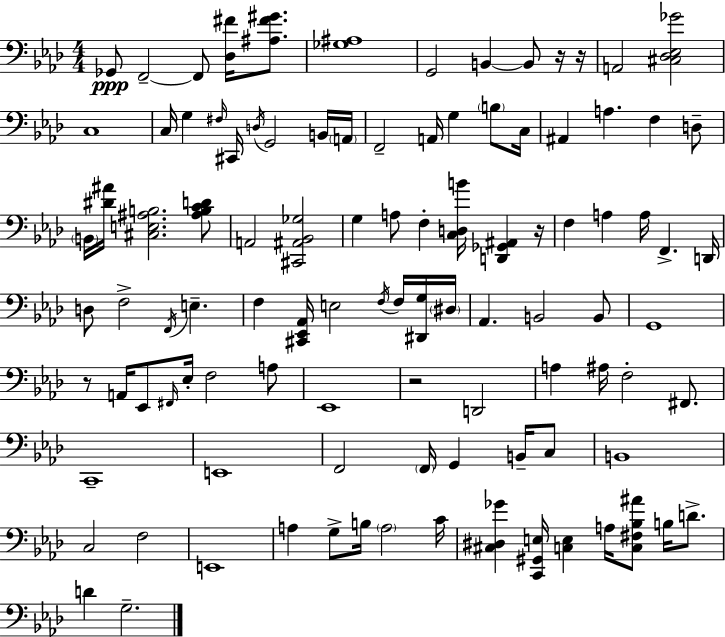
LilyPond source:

{
  \clef bass
  \numericTimeSignature
  \time 4/4
  \key aes \major
  ges,8\ppp f,2--~ f,8 <des fis'>16 <ais fis' gis'>8. | <ges ais>1 | g,2 b,4~ b,8 r16 r16 | a,2 <cis des ees ges'>2 | \break c1 | c16 g4 \grace { fis16 } cis,16 \acciaccatura { d16 } g,2 b,16 \parenthesize a,16 | f,2-- a,16 g4 \parenthesize b8 c16 | ais,4 a4. f4 d8-- | \break \parenthesize b,16 <dis' ais'>16 <cis e ais b>2. <ais b c' d'>8 | a,2 <cis, ais, bes, ges>2 | g4 a8 f4-. <c d b'>16 <d, ges, ais,>4 r16 | f4 a4 a16 f,4.-> d,16 | \break d8 f2-> \acciaccatura { f,16 } e4.-- | f4 <cis, ees, aes,>16 e2 \acciaccatura { f16 } f16 <dis, g>16 \parenthesize dis16 | aes,4. b,2 b,8 | g,1 | \break r8 a,16 ees,8 \grace { fis,16 } ees16-. f2 a8 | ees,1 | r2 d,2 | a4 ais16 f2-. fis,8. | \break c,1-- | e,1 | f,2 \parenthesize f,16 g,4 b,16-- c8 | b,1 | \break c2 f2 | e,1 | a4 g8-> b16 \parenthesize a2 c'16 | <cis dis ges'>4 <c, gis, e>16 <c e>4 a16 <c fis bes ais'>8 b16 d'8.-> | \break d'4 g2.-- | \bar "|."
}